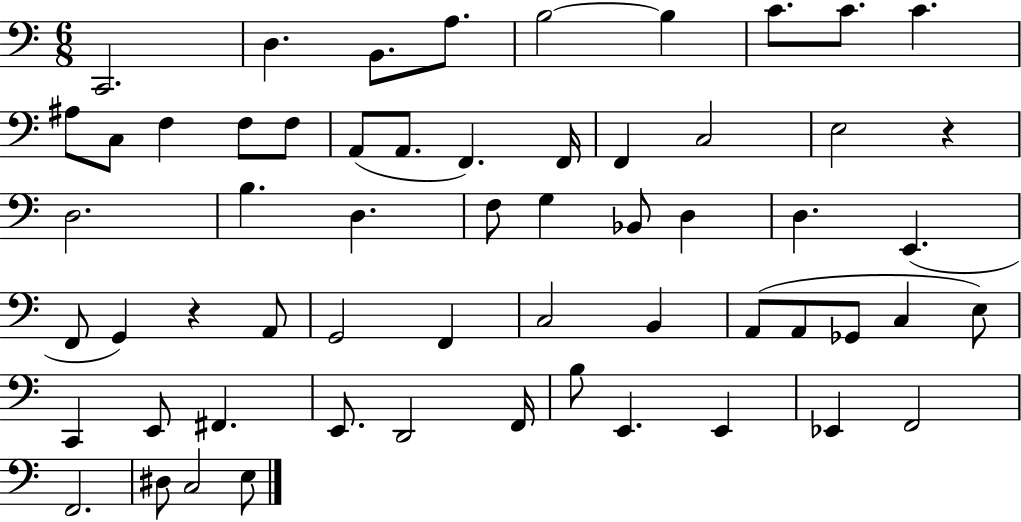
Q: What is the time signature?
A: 6/8